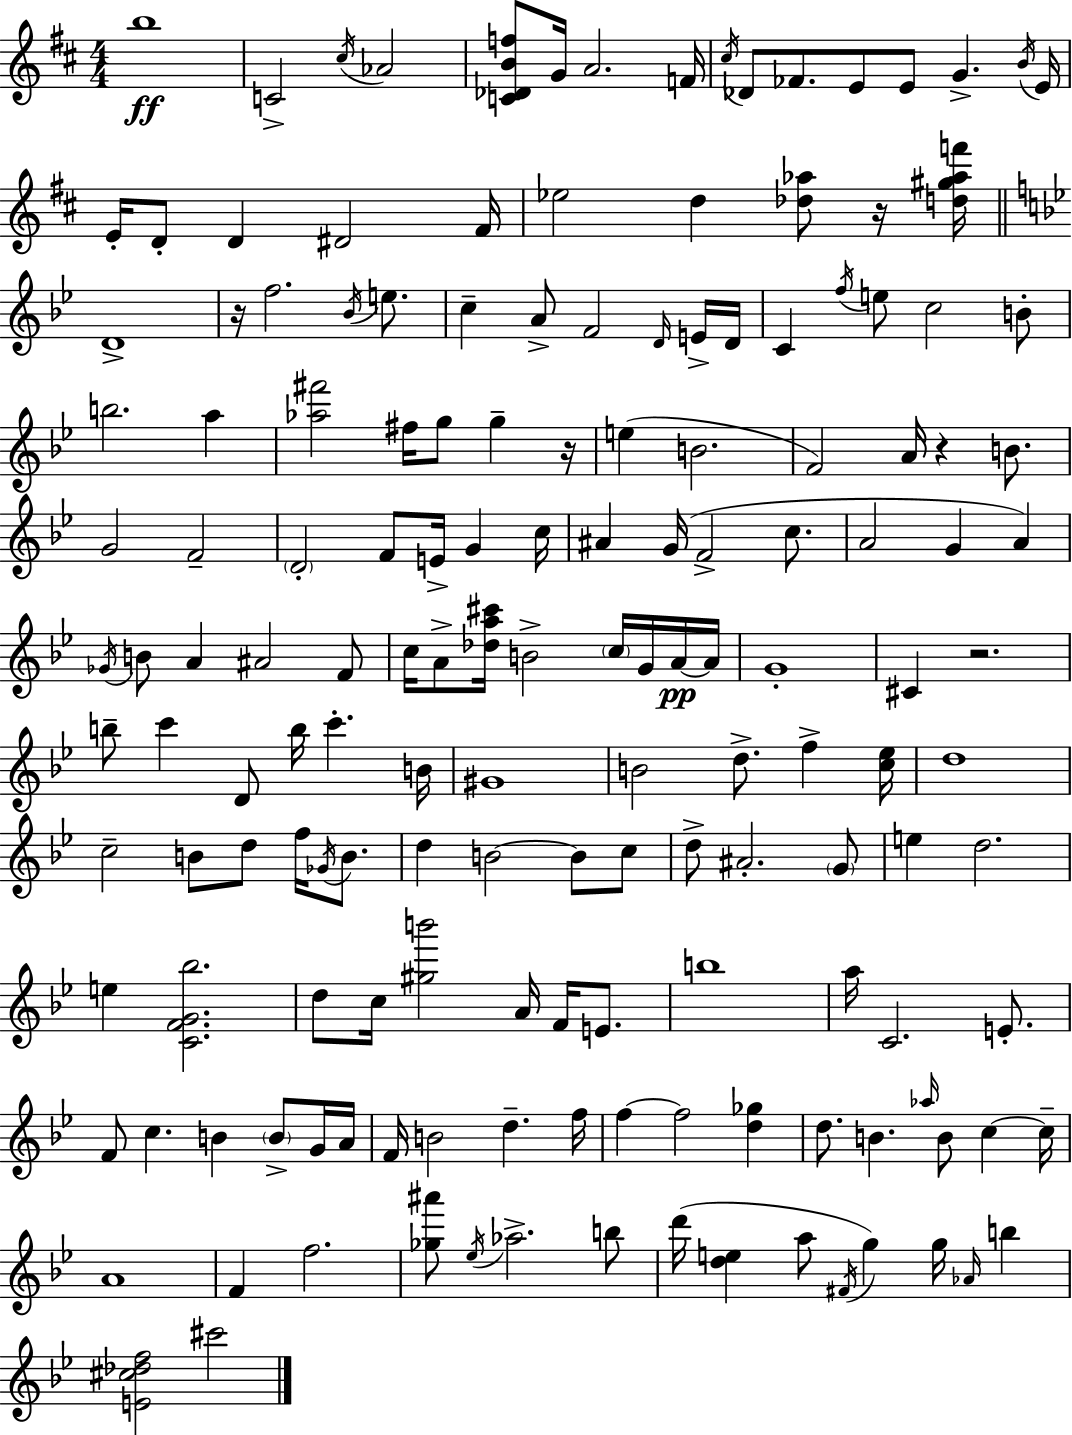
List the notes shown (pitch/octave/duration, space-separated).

B5/w C4/h {C#5/s} Ab4/h [C4,Db4,B4,F5]/e G4/s A4/h. F4/s {C#5/s} Db4/e Fb4/e. E4/e E4/e G4/q. {B4/s} E4/s E4/s D4/e D4/q D#4/h F#4/s Eb5/h D5/q [Db5,Ab5]/e R/s [D5,G#5,Ab5,F6]/s D4/w R/s F5/h. {Bb4/s} E5/e. C5/q A4/e F4/h {D4/s} E4/s D4/s C4/q {F5/s} E5/e C5/h B4/e B5/h. A5/q [Ab5,F#6]/h F#5/s G5/e G5/q R/s E5/q B4/h. F4/h A4/s R/q B4/e. G4/h F4/h D4/h F4/e E4/s G4/q C5/s A#4/q G4/s F4/h C5/e. A4/h G4/q A4/q {Gb4/s} B4/e A4/q A#4/h F4/e C5/s A4/e [Db5,A5,C#6]/s B4/h C5/s G4/s A4/s A4/s G4/w C#4/q R/h. B5/e C6/q D4/e B5/s C6/q. B4/s G#4/w B4/h D5/e. F5/q [C5,Eb5]/s D5/w C5/h B4/e D5/e F5/s {Gb4/s} B4/e. D5/q B4/h B4/e C5/e D5/e A#4/h. G4/e E5/q D5/h. E5/q [C4,F4,G4,Bb5]/h. D5/e C5/s [G#5,B6]/h A4/s F4/s E4/e. B5/w A5/s C4/h. E4/e. F4/e C5/q. B4/q B4/e G4/s A4/s F4/s B4/h D5/q. F5/s F5/q F5/h [D5,Gb5]/q D5/e. B4/q. {Ab5/s} B4/e C5/q C5/s A4/w F4/q F5/h. [Gb5,A#6]/e {Eb5/s} Ab5/h. B5/e D6/s [D5,E5]/q A5/e {F#4/s} G5/q G5/s {Ab4/s} B5/q [E4,C#5,Db5,F5]/h C#6/h